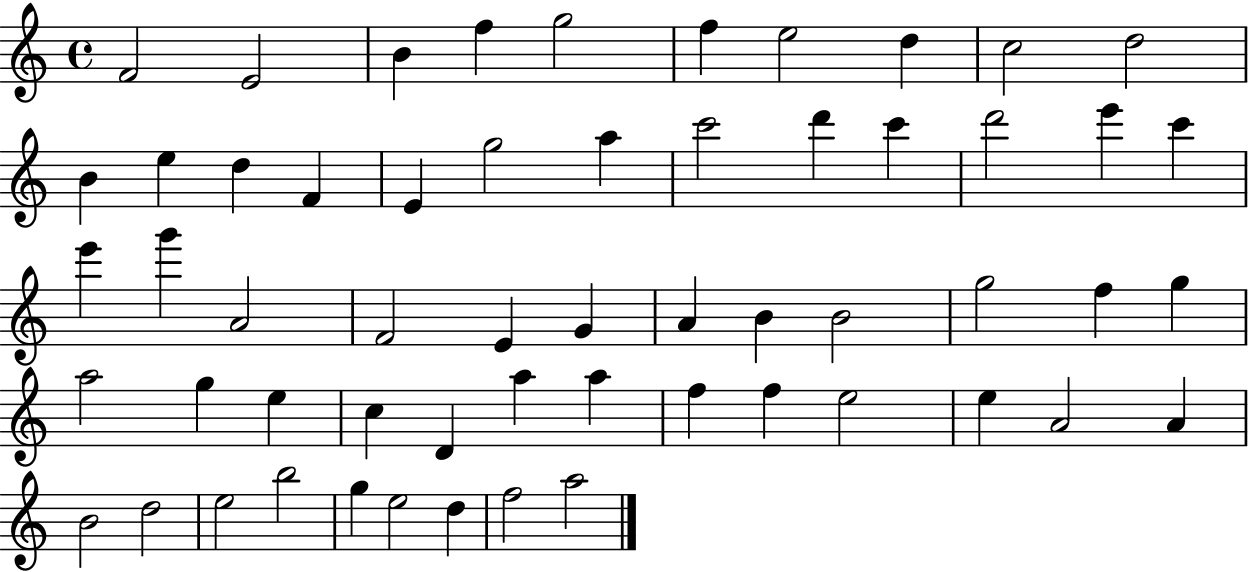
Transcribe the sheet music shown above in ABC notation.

X:1
T:
M:C
L:1/8
K:C
F4 E4 | B2 f2 g4 | f2 e4 d2 | c4 d4 |
B2 e2 d2 F2 | E2 g4 a2 | c'4 d'2 c'2 | d'4 e'2 c'2 |
e'2 g'2 A4 | F4 E2 G2 | A2 B2 B4 | g4 f2 g2 |
a4 g2 e2 | c2 D2 a2 a2 | f2 f2 e4 | e2 A4 A2 |
B4 d4 | e4 b4 | g2 e4 d2 | f4 a4 |]